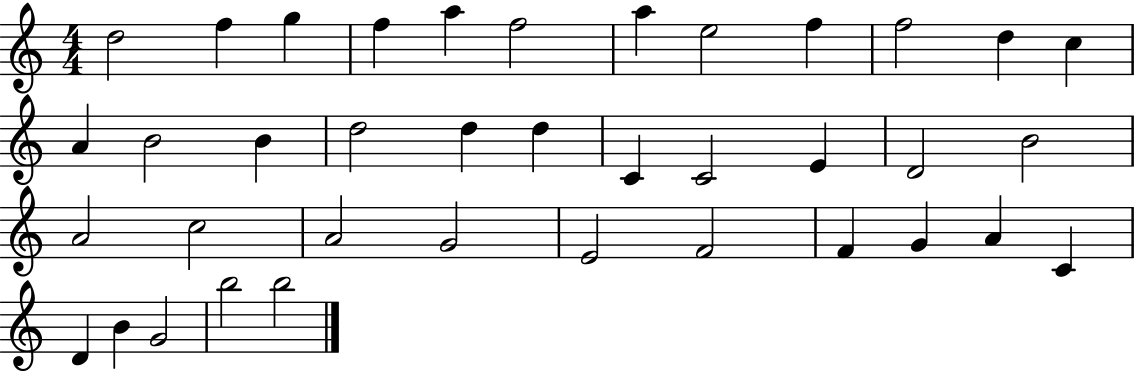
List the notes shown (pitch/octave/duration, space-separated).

D5/h F5/q G5/q F5/q A5/q F5/h A5/q E5/h F5/q F5/h D5/q C5/q A4/q B4/h B4/q D5/h D5/q D5/q C4/q C4/h E4/q D4/h B4/h A4/h C5/h A4/h G4/h E4/h F4/h F4/q G4/q A4/q C4/q D4/q B4/q G4/h B5/h B5/h